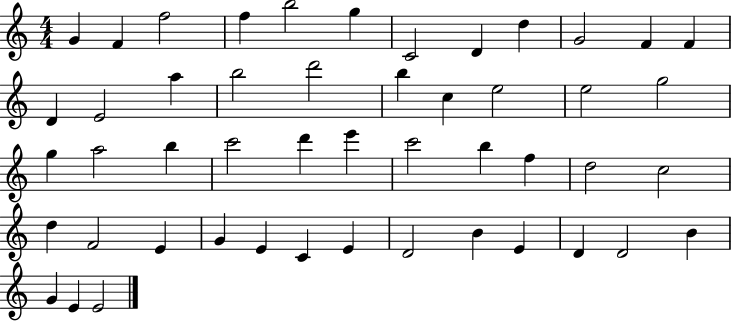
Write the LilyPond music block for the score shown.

{
  \clef treble
  \numericTimeSignature
  \time 4/4
  \key c \major
  g'4 f'4 f''2 | f''4 b''2 g''4 | c'2 d'4 d''4 | g'2 f'4 f'4 | \break d'4 e'2 a''4 | b''2 d'''2 | b''4 c''4 e''2 | e''2 g''2 | \break g''4 a''2 b''4 | c'''2 d'''4 e'''4 | c'''2 b''4 f''4 | d''2 c''2 | \break d''4 f'2 e'4 | g'4 e'4 c'4 e'4 | d'2 b'4 e'4 | d'4 d'2 b'4 | \break g'4 e'4 e'2 | \bar "|."
}